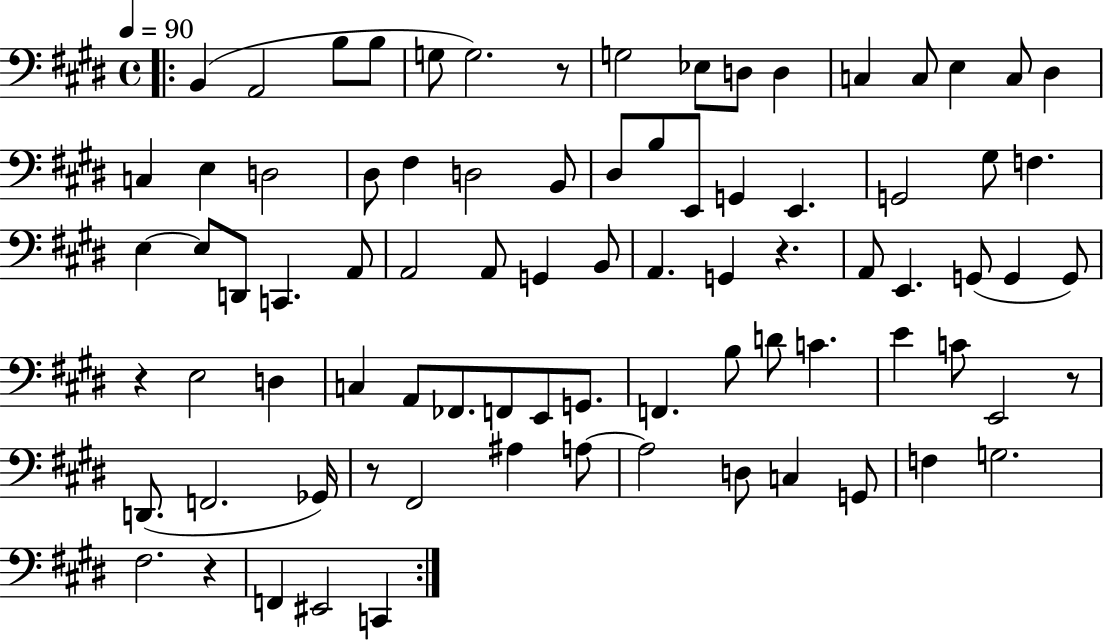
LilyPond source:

{
  \clef bass
  \time 4/4
  \defaultTimeSignature
  \key e \major
  \tempo 4 = 90
  \repeat volta 2 { \bar ".|:" b,4( a,2 b8 b8 | g8 g2.) r8 | g2 ees8 d8 d4 | c4 c8 e4 c8 dis4 | \break c4 e4 d2 | dis8 fis4 d2 b,8 | dis8 b8 e,8 g,4 e,4. | g,2 gis8 f4. | \break e4~ e8 d,8 c,4. a,8 | a,2 a,8 g,4 b,8 | a,4. g,4 r4. | a,8 e,4. g,8( g,4 g,8) | \break r4 e2 d4 | c4 a,8 fes,8. f,8 e,8 g,8. | f,4. b8 d'8 c'4. | e'4 c'8 e,2 r8 | \break d,8.( f,2. ges,16) | r8 fis,2 ais4 a8~ | a2 d8 c4 g,8 | f4 g2. | \break fis2. r4 | f,4 eis,2 c,4 | }
}